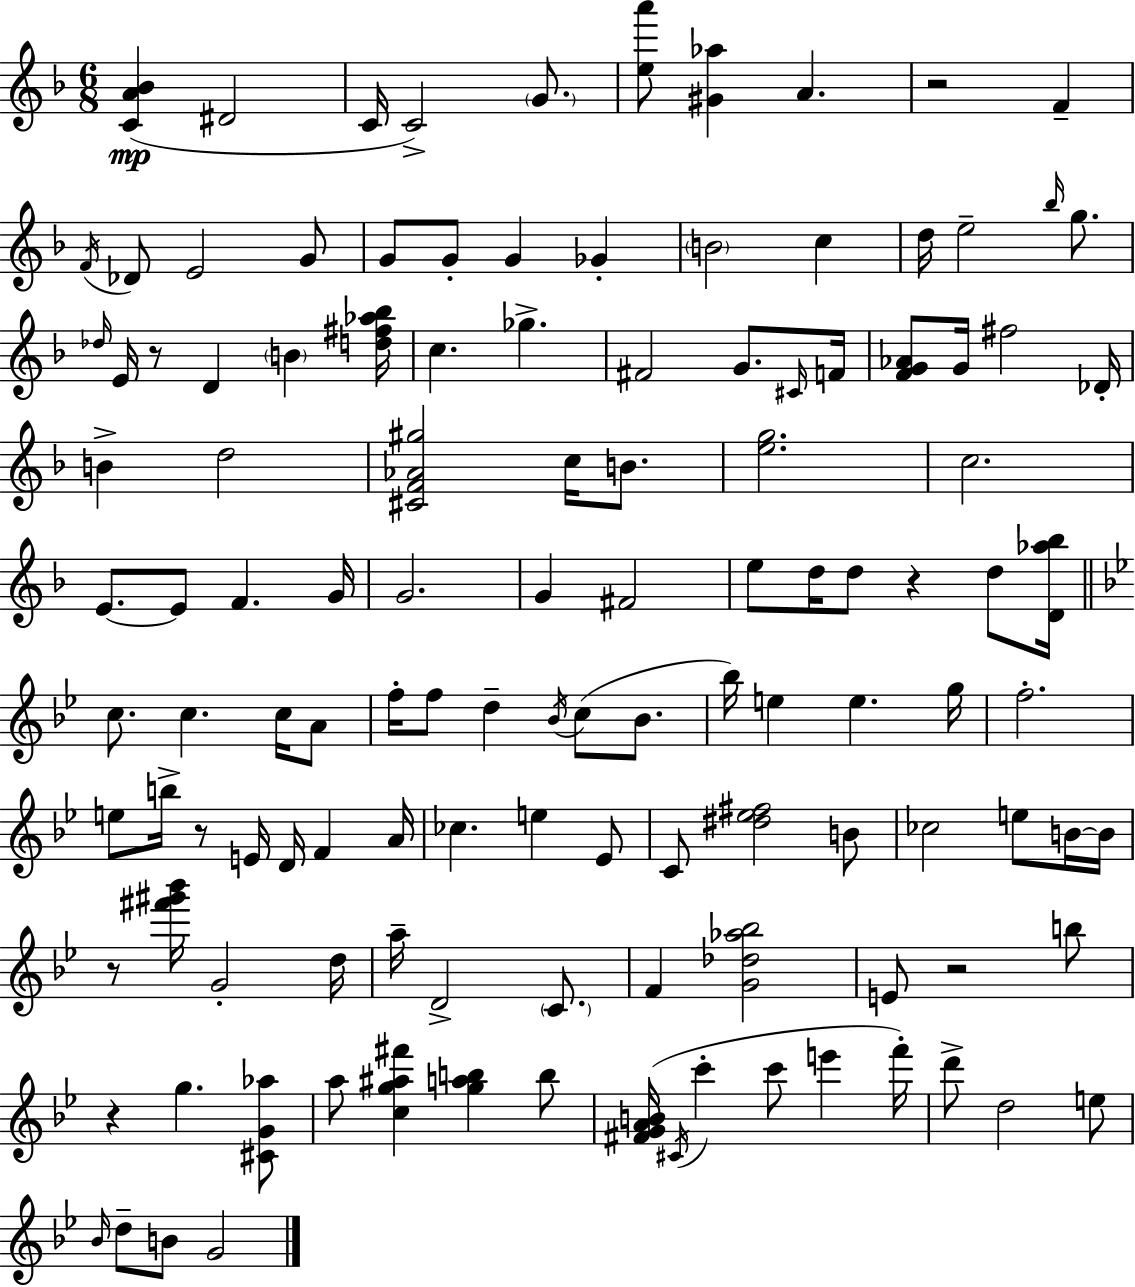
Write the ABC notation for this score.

X:1
T:
M:6/8
L:1/8
K:Dm
(!mp![CAB]2 ^D4 | C/2 !accent!C4) G3/2 | [ea'] [^G_a]2 =A3 | z4 !tenuto!F2 |
{/F/2} _D E4 G | G .G G2 ._G2 | =B4 c2 | d/2 !tenuto!e4 {b/2} g3/2 |
{_d/2} E/2 z =D2 =B2 [=d^f_a_b]/2 | c3 !accent!_g3 | ^F4 G3/2 {^C/2} =F/2 | [FG_A] G/2 ^f4 ._D/2 |
!accent!=B2 d4 | [^CF_A^g]4 =c/2 =B3/2 | [eg]6 | c6 |
E3/2- E F3 G/2 | G6 | G2 ^F4 | e d/2 d z2 d [D_ab]/2 ||
K:Bb
c3/2 c3 c/2 A | .f/2 f !tenuto!d2 {/B/2} (c B3/2 | b/2) =e2 =e3 g/2 | .f6 |
=e !accent!=b/2 z =E/2 D/2 F2 A/2 | _c3 =e2 _E | C [^de^f]4 =B | _c4 =e =B/2- =B/2 |
z [^f'^g'b']/2 .=G4 d/2 | !tenuto!a/2 !accent!D4 C3/2 | F2 [G_d_ab]4 | =E z4 =b |
z2 g3 [^CG_a] | a [cg^a^f']2 [g=a=b]2 =b | ([^FGA=B]/2 {/^C/2} .=c'2 =c' =e'2 .=f'/2) | !accent!d' d4 =e |
{B/2} !tenuto!d =B G4 |]